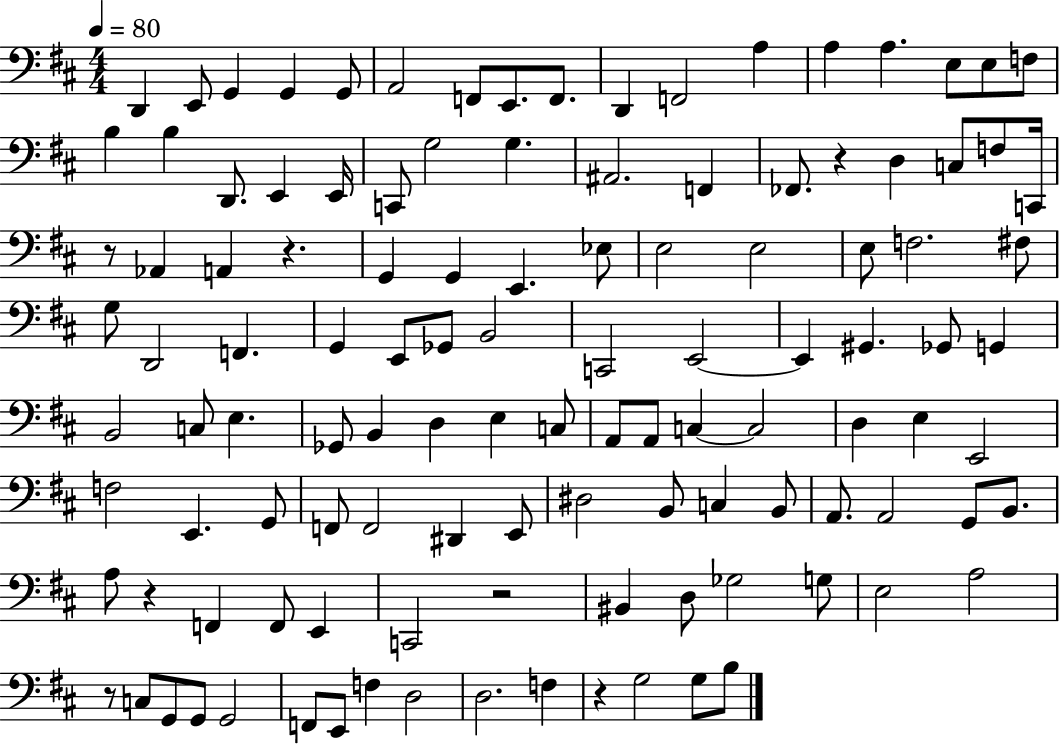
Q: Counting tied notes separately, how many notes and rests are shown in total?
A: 117